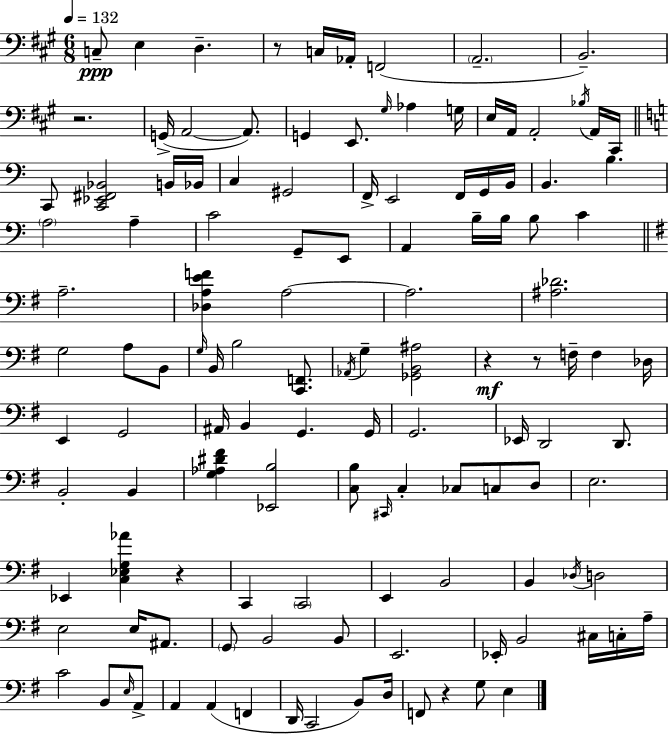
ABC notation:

X:1
T:
M:6/8
L:1/8
Q:1/4=132
K:A clef=bass
!ppp!!tenuto!=C, E,2 !tenuto!D,3 | z =C,/2 ._A,,/2 (=F,,4 | !tenuto!A,,6 | !tenuto!B,,6) |
z6 | (!accent!=G,,/2 A,,4- A,,3/2) | =G,,2 E,,3/2 {^G,/2} _A,2 =G,/2 | E,/2 A,,/2 .A,,4 {/_B,/2} A,,/2 C,,/2 ||
K:C clef=bass
C,, [C,,_E,,^F,,_B,,]4 =B,,/2 _B,,/2 | C,2 ^G,,4 | !accent!F,,/2 E,,4 F,,/2 G,,/2 B,,/2 | B,,3 B,3 |
A,4 !tenuto!A,2 | C4 !tenuto!G,, E,, | A,,2 !tenuto!B,/2 B,/2 B, C2 ||
K:G clef=bass
!tenuto!A,6 | [_D,A,E=F]2 A,4- | A,6 | [^A,_D]6 |
G,4 A, B,, | {G,/2} B,,/2 B,4 [C,,=F,,]3/2 | {/_A,,/2} !tenuto!G,2 [_G,,B,,^A,]4 | !mf!z2 z !tenuto!=F,/2 =F,2 _D,/2 |
E,,2 G,,4 | ^A,,/2 B,,2 G,,3 G,,/2 | G,,6 | _E,,/2 D,,4 D,,3/2 |
.B,,4 B,,2 | [G,_A,^DF]2 [_E,,B,]4 | [C,B,] {^C,,/2} .=C,2 _C, =C, D, | E,6 |
_E,,2 [C,_E,G,_A]2 z2 | C,,2 C,,4 | E,,2 B,,4 | B,,2 {/_D,/2} =D,4 |
E,4 E,/2 ^A,,3/2 | G,, B,,4 B,, | E,,6 | ._E,,/2 B,,4 ^C,/2 .=C,/2 !tenuto!A,/2 |
C4 B,, {E,/2} !accent!A,, | A,,2 (A,,2 =F,,2 | D,,/2 C,,4 B,,) D,/2 | =F,, z2 G, E,2 |]